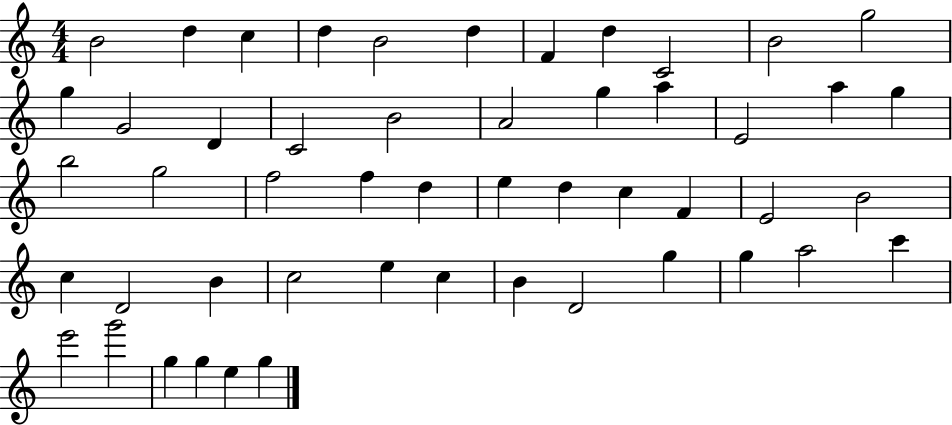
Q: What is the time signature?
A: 4/4